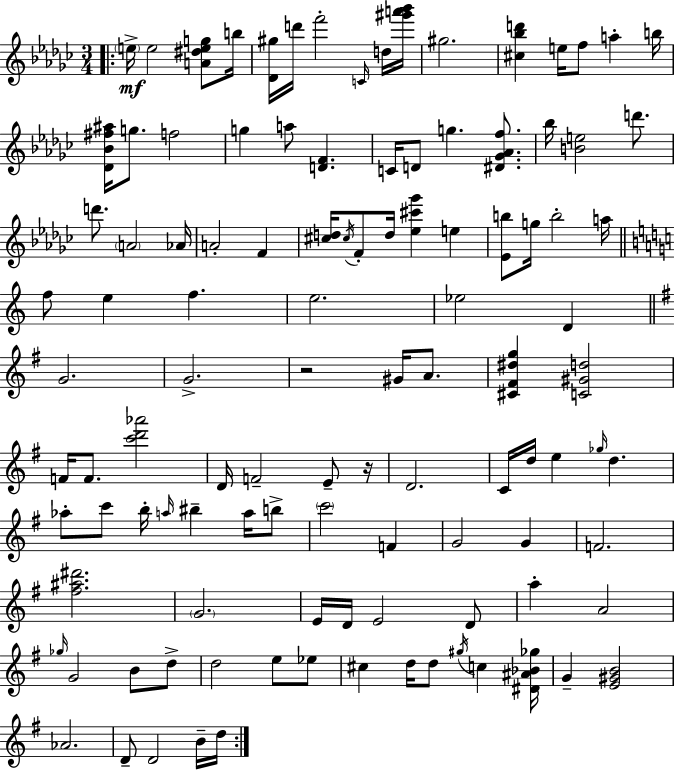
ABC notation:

X:1
T:
M:3/4
L:1/8
K:Ebm
|: !mf!!accent!=e/2 =e4 [=A^d=e=g] =b/2 | [D^g]/2 =d'/2 .f'4 {=C/2} =d/2 [^g'=a'b']/2 | ^g6 | [^cb=d']2 =e/2 f .=a2 =b/2 |
[DB^f^a]/2 =g3/2 =f4 | =g2 =a [=DF]3 | =C/2 =D =g3 [^D_GAf]3/2 | b/2 [=B=e]4 =d'3/2 |
=d'3/2 =A4 _A/2 | .=A4 F2 | [^c=d]/2 {/^c/2} .F =d/2 [e^c'g']2 =e2 | [E=b] =g/2 .=b4 =a/2 ||
K:C
f e2 f3 | e6 | _e4 D2 ||
K:Em
G6 | !accent!G6 | z4 ^G/2 A3/2 | [^CF^dg]2 [=C^G=d]4 |
=F/2 =F3/2 [c'd'_a']4 | D/2 !tenuto!=F4 !tenuto!E z/2 | D6 | C/2 d/2 e2 {_g/2} d3 |
._a c' .b/2 {=a/2} !tenuto!^b2 =a/2 !accent!=b | c'4 =F2 | G4 G2 | =F6 |
[f^a^d']6 | G6 | E/2 D/2 E4 D | .a2 A4 |
{_g/2} =G4 B !accent!d | d4 e _e | ^c2 d/2 d {/^g/2} =c2 [^D^A_B_g]/2 | !tenuto!G2 [E^GB]4 |
_A6 | !tenuto!D D4 !tenuto!B/2 d/2 :|